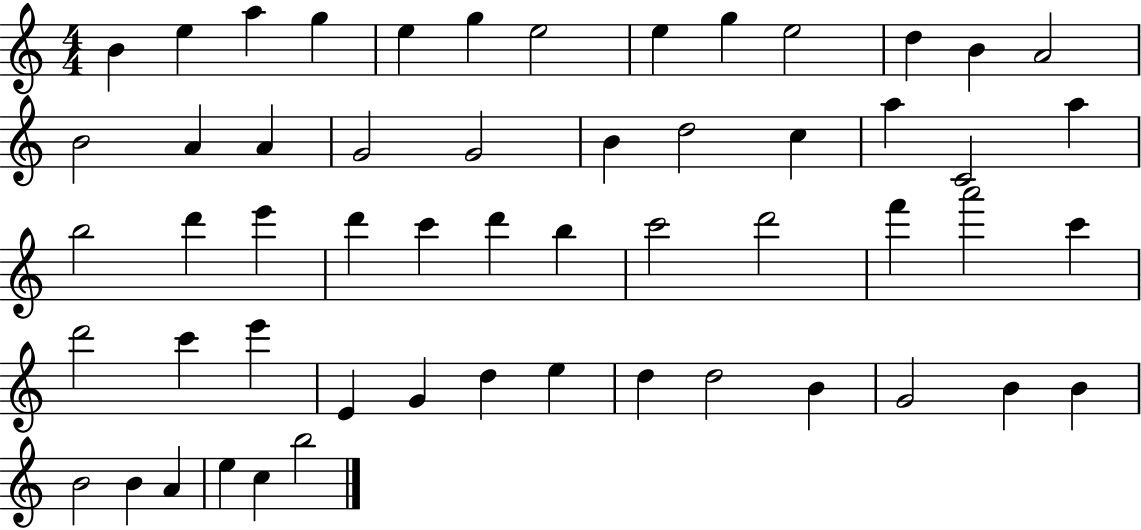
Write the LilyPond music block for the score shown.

{
  \clef treble
  \numericTimeSignature
  \time 4/4
  \key c \major
  b'4 e''4 a''4 g''4 | e''4 g''4 e''2 | e''4 g''4 e''2 | d''4 b'4 a'2 | \break b'2 a'4 a'4 | g'2 g'2 | b'4 d''2 c''4 | a''4 c'2 a''4 | \break b''2 d'''4 e'''4 | d'''4 c'''4 d'''4 b''4 | c'''2 d'''2 | f'''4 a'''2 c'''4 | \break d'''2 c'''4 e'''4 | e'4 g'4 d''4 e''4 | d''4 d''2 b'4 | g'2 b'4 b'4 | \break b'2 b'4 a'4 | e''4 c''4 b''2 | \bar "|."
}